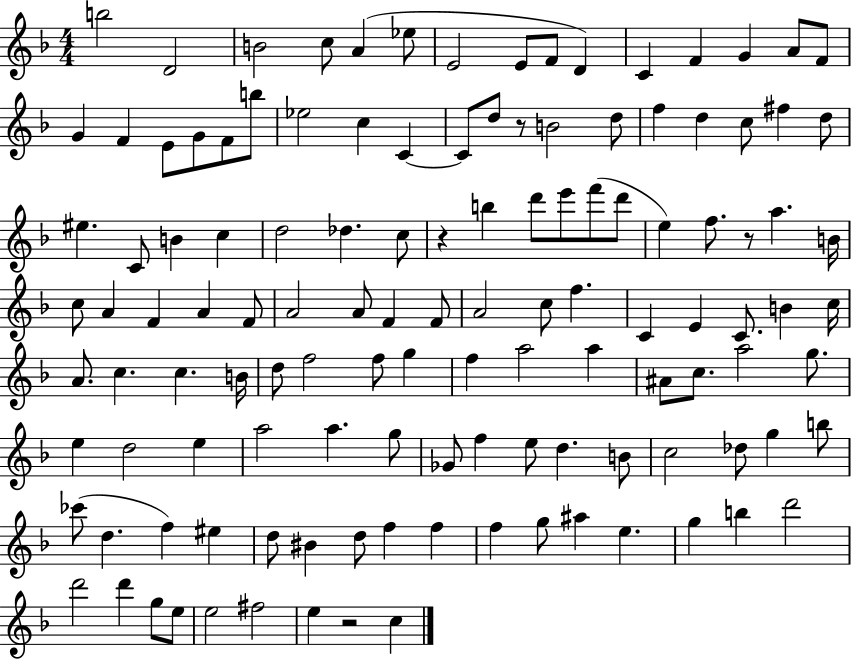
X:1
T:
M:4/4
L:1/8
K:F
=b4 D4 | =B4 c (A2 _e | E4 E F D2) | C2 F2 G2 A F |
G2 F2 E G F =b | _e4 c2 C2- | C d z =B4 d | f2 d2 c ^f2 d |
^e3 C =B2 c2 | d4 _d3 c | z2 =b2 d' e' (f' d' | e2) f3/2 z a3 =B/2 |
c A2 F2 A2 F | A4 A F2 F | A4 c f3 | C2 E2 C3/2 =B2 c/2 |
A3/2 c3 c3 =B/2 | d f4 f g2 | f2 a4 a2 | ^A c3/2 =a4 g3/2 |
e2 d4 e2 | a4 a3 g | _G f2 e d3 =B | c4 _d g2 =b |
(_c' d3 f2) ^e2 | d ^B2 d f2 f2 | f2 g ^a2 e3 | g2 =b2 d'4 |
d'4 d'2 g e | e4 ^f4 | e2 z4 c2 |]